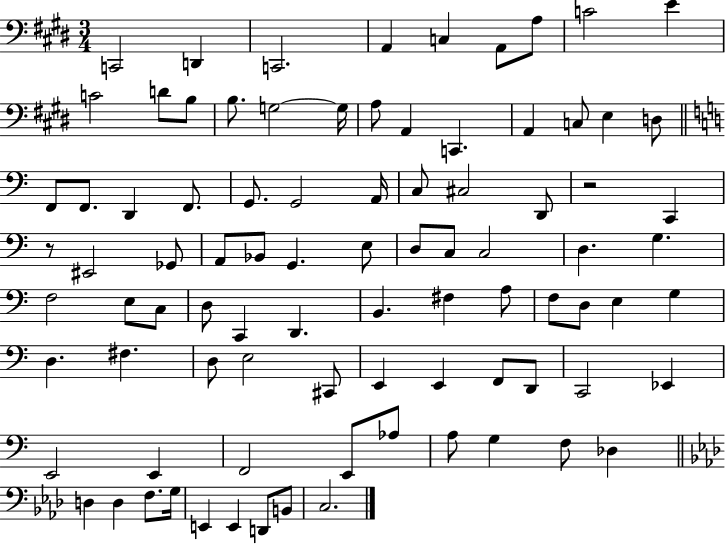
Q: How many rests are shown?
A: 2